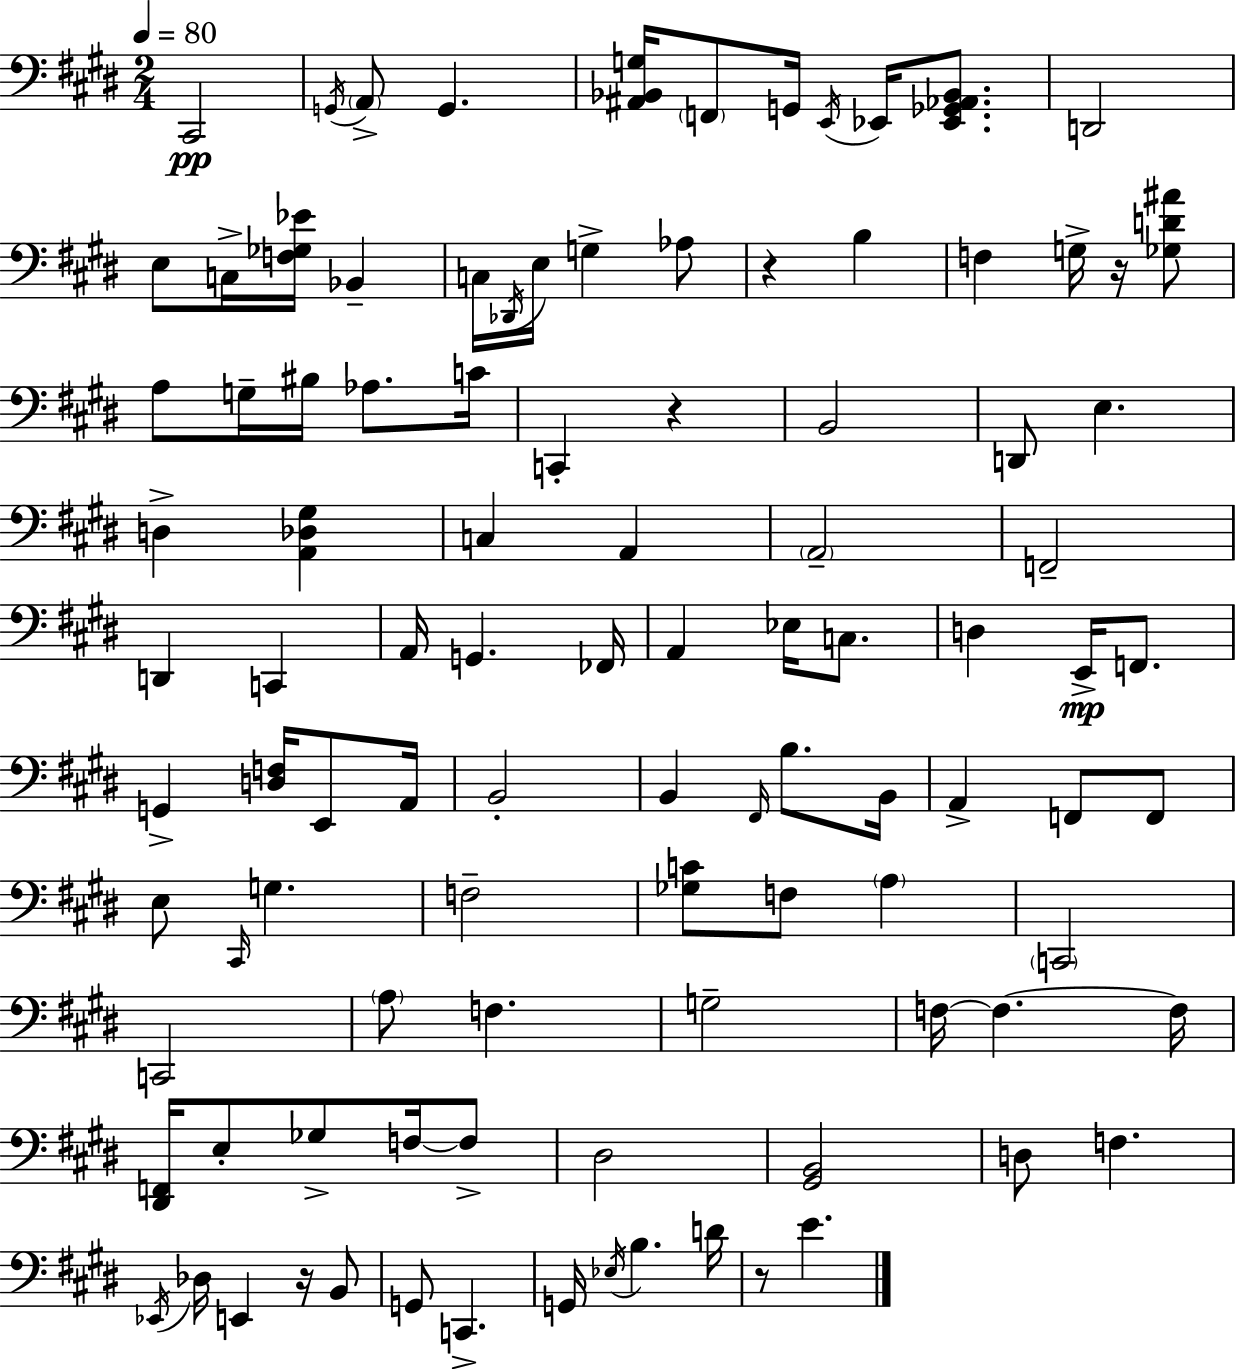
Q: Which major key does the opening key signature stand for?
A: E major